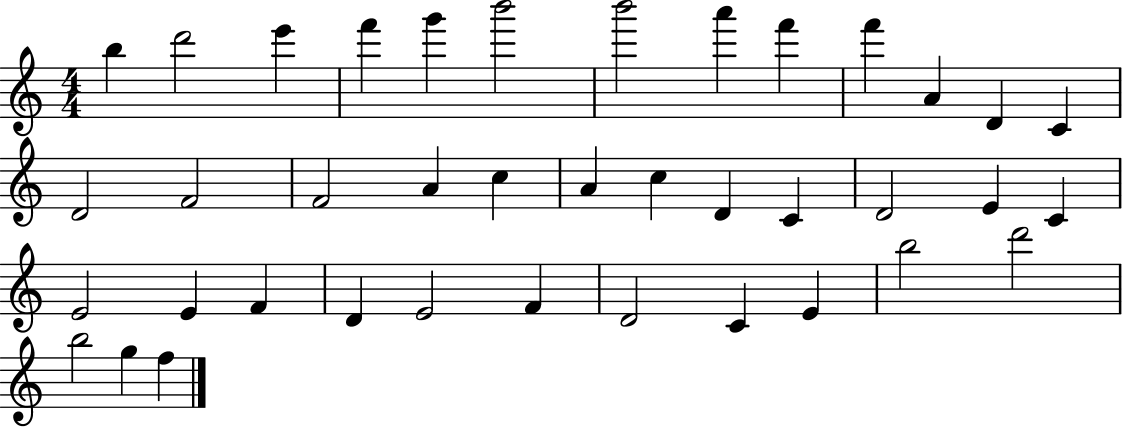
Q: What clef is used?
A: treble